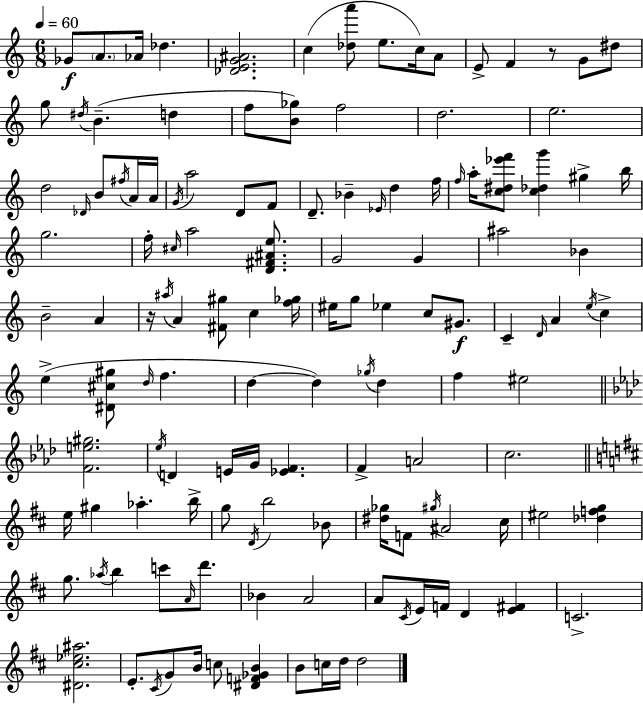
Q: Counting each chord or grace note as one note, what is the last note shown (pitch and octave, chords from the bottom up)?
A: D5